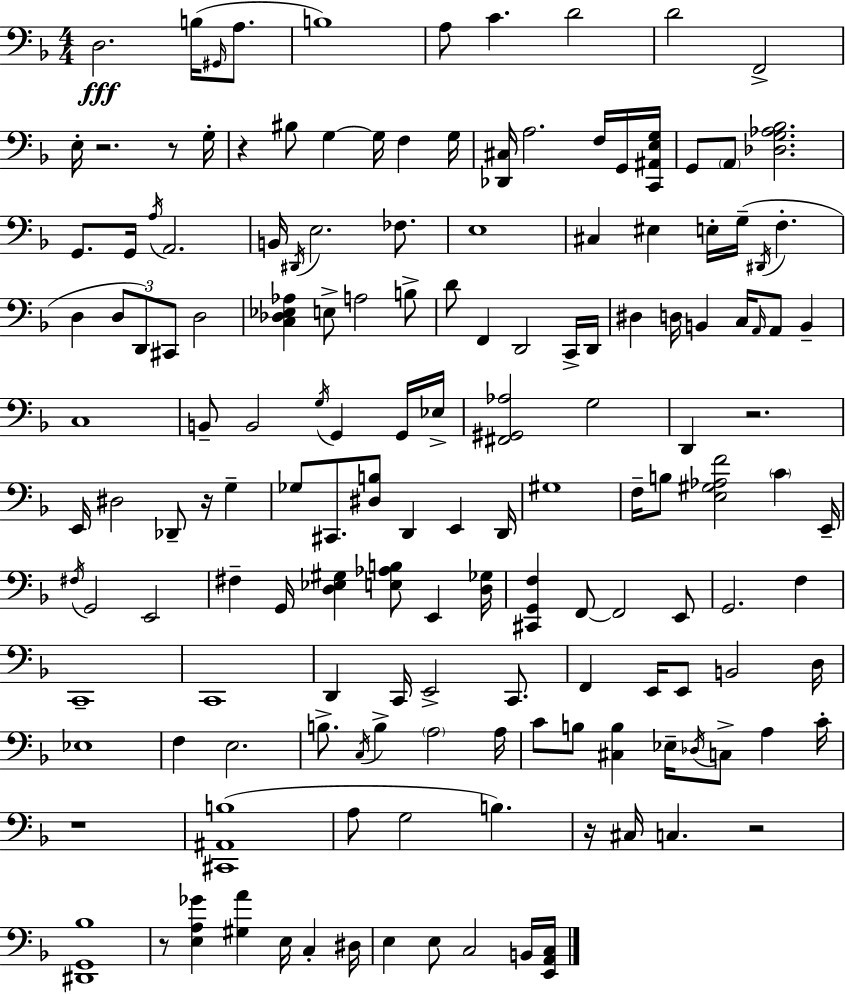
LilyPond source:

{
  \clef bass
  \numericTimeSignature
  \time 4/4
  \key f \major
  d2.\fff b16( \grace { gis,16 } a8. | b1) | a8 c'4. d'2 | d'2 f,2-> | \break e16-. r2. r8 g16-. | r4 bis8 g4~ g16 f4 g16 | <des, cis>16 a2. f16 g,16 <c, ais, e g>16 | g,8 \parenthesize a,8 <des g aes bes>2. | \break g,8. g,16 \acciaccatura { a16 } a,2. | b,16 \acciaccatura { dis,16 } e2. fes8. | e1 | cis4 eis4 e16-. g16--( \acciaccatura { dis,16 } f4.-. | \break d4 \tuplet 3/2 { d8 d,8) cis,8 } d2 | <c des ees aes>4 e8-> a2 b8-> | d'8 f,4 d,2 c,16-> d,16 | dis4 d16 b,4 c16 \grace { a,16 } a,8 b,4-- | \break c1 | b,8-- b,2 \acciaccatura { g16 } g,4 g,16 ees16-> | <fis, gis, aes>2 g2 | d,4 r2. | \break e,16 dis2 des,8-- r16 g4-- | ges8 cis,8. <dis b>8 d,4 e,4 d,16 | gis1 | f16-- b8 <e gis aes f'>2 \parenthesize c'4 e,16-- | \break \acciaccatura { fis16 } g,2 e,2 | fis4-- g,16 <d ees gis>4 <e aes b>8 e,4 <d ges>16 | <cis, g, f>4 f,8~ f,2 e,8 | g,2. f4 | \break c,1-- | c,1 | d,4 c,16 e,2-> c,8. | f,4 e,16 e,8 b,2 d16 | \break ees1 | f4 e2. | b8.-> \acciaccatura { c16 } b4-> \parenthesize a2 a16 | c'8 b8 <cis b>4 ees16-- \acciaccatura { des16 } c8-> a4 c'16-. | \break r1 | <cis, ais, b>1( | a8 g2 b4.) | r16 cis16 c4. r2 | \break <dis, g, bes>1 | r8 <e a ges'>4 <gis a'>4 e16 c4-. dis16 | e4 e8 c2 b,16 <e, a, c>16 | \bar "|."
}